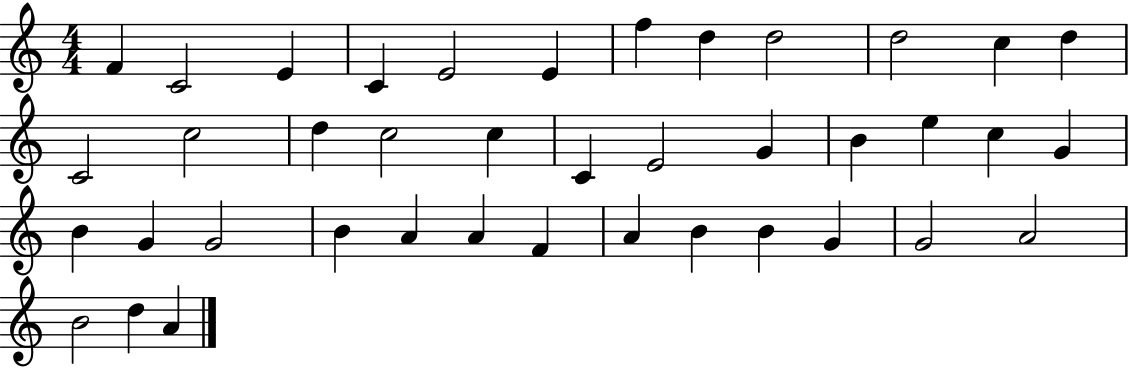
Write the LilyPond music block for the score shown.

{
  \clef treble
  \numericTimeSignature
  \time 4/4
  \key c \major
  f'4 c'2 e'4 | c'4 e'2 e'4 | f''4 d''4 d''2 | d''2 c''4 d''4 | \break c'2 c''2 | d''4 c''2 c''4 | c'4 e'2 g'4 | b'4 e''4 c''4 g'4 | \break b'4 g'4 g'2 | b'4 a'4 a'4 f'4 | a'4 b'4 b'4 g'4 | g'2 a'2 | \break b'2 d''4 a'4 | \bar "|."
}